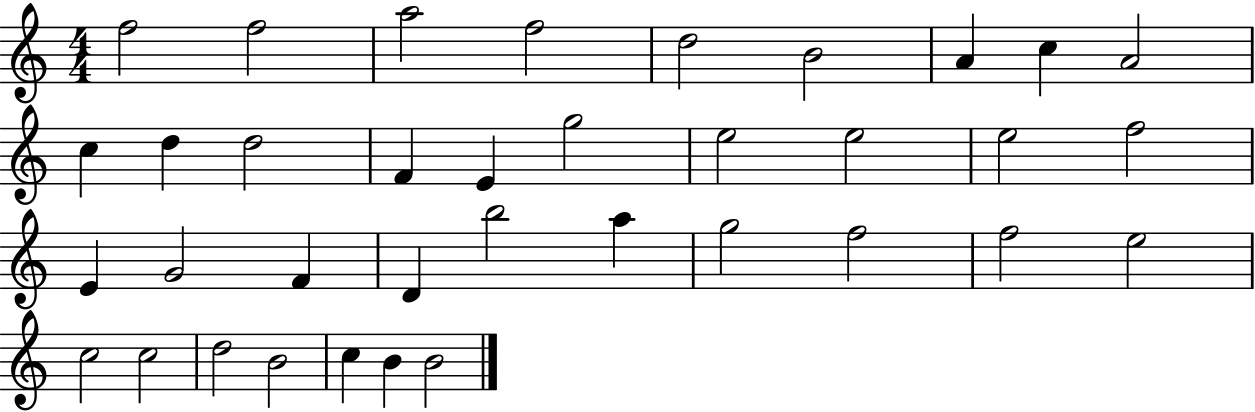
F5/h F5/h A5/h F5/h D5/h B4/h A4/q C5/q A4/h C5/q D5/q D5/h F4/q E4/q G5/h E5/h E5/h E5/h F5/h E4/q G4/h F4/q D4/q B5/h A5/q G5/h F5/h F5/h E5/h C5/h C5/h D5/h B4/h C5/q B4/q B4/h